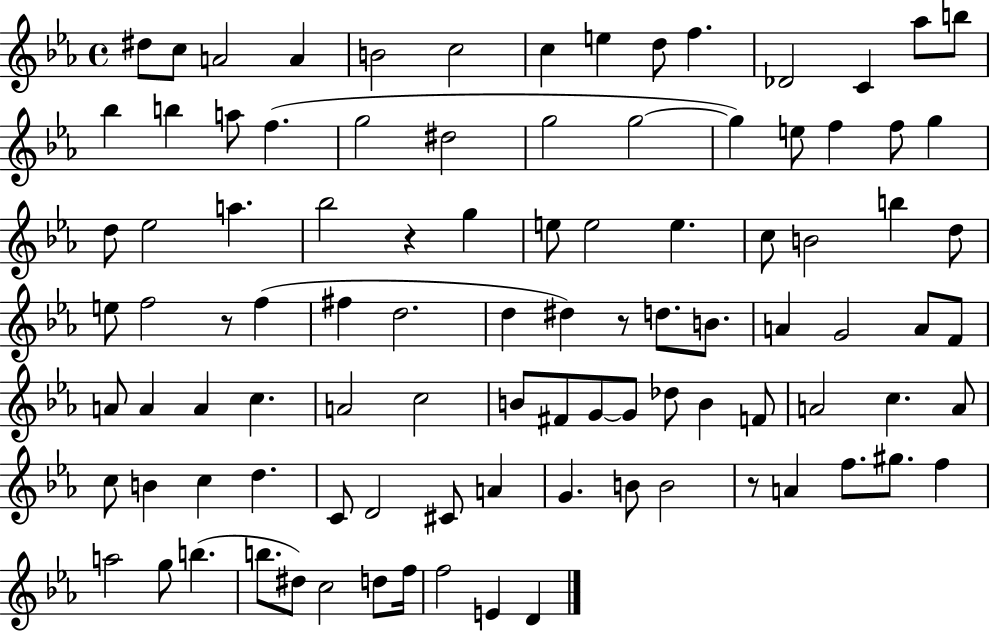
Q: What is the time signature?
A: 4/4